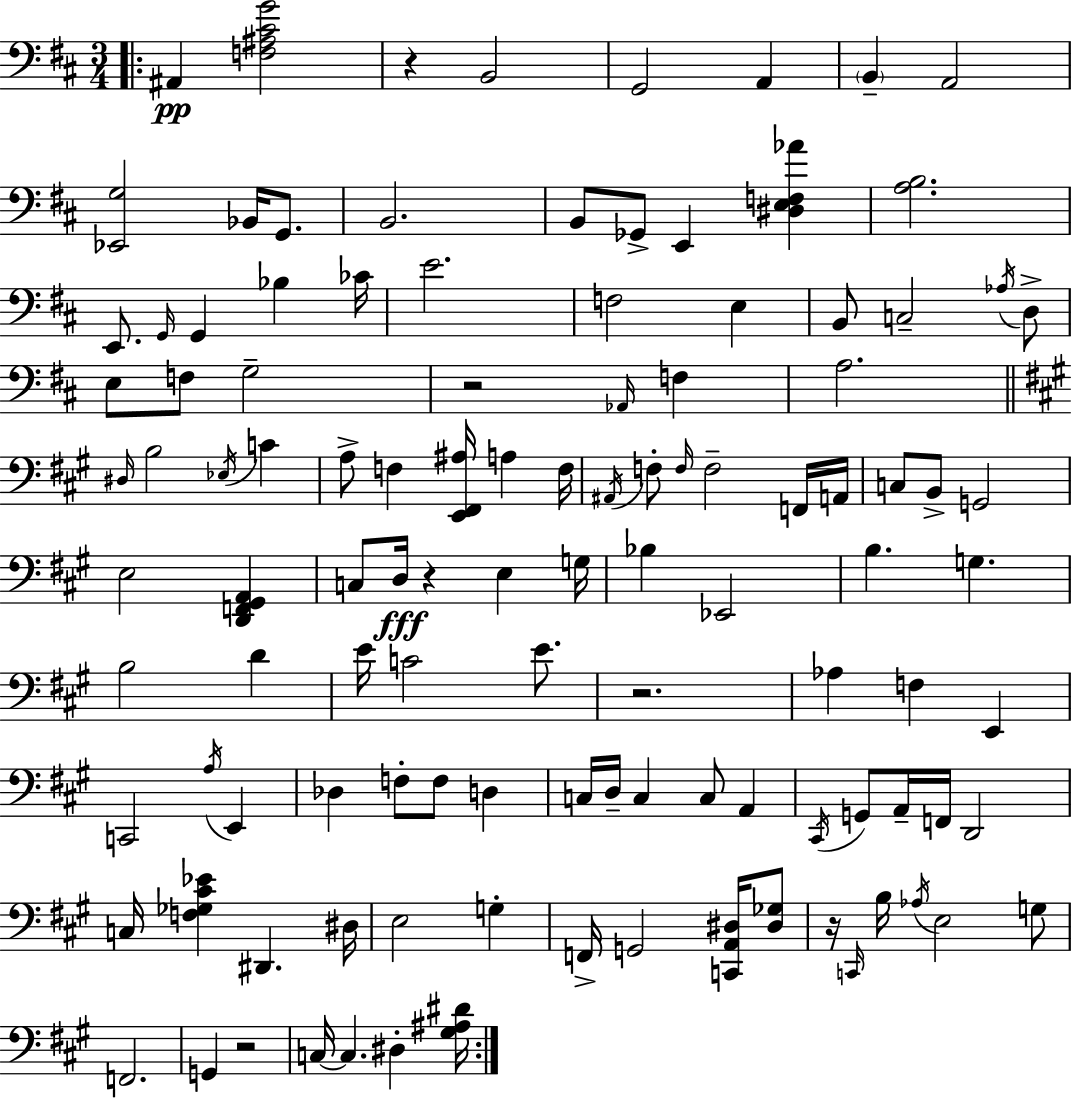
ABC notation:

X:1
T:
M:3/4
L:1/8
K:D clef=bass
|: !pp!^A,,2 [=F,^A,CG]4 | z2 B,,4 | G,,4 A,,2 | !tenuto!B,,2 A,,4 |
[_E,,G,]4 _B,,/2 G,,3/2 | B,,6 | B,, !accent!_G,, E,,2 [^D,E,=F,_A]2 | [A,B,]6 |
E,,3/2 {G,,/2} G,,2 _B,2 _C/2 | E6 | =F,4 E,2 | B,, !tenuto!=C,4 {/_A,/2} !accent!D, |
E, =F, !tenuto!G,4 | z4 {_A,,/2} =F,2 | A,6 ||
K:A clef=bass
{^D,/2} B,4 {/_E,/2} =C2 | !accent!A, =F,2 [E,,^F,,^A,]/2 =A,2 =F,/2 | {/^A,,/2} .=F, {=F,/2} !tenuto!=F,4 =F,,/2 =A,,/2 | =C, !accent!B,, =G,,4 |
E,4 [D,,=F,,G,,A,,]2 | =C, !fff!D,/2 z2 E,2 =G,/2 | _B,2 _E,,4 | B,3 =G,3 |
B,4 D2 | E/2 =C4 E3/2 | z6 | _A,2 =F,2 E,,2 |
=C,,4 {/A,/2} E,,2 | _D,2 .=F, =F, =D,2 | =C,/2 !tenuto!D,/2 =C,2 =C, A,,2 | {/C,,/2} =G,, !tenuto!A,,/2 =F,,/2 D,,4 |
=C,/2 [=F,_G,^C_E]2 ^D,,3 ^D,/2 | E,4 .=G,2 | !accent!=F,,/2 =G,,4 [=C,,A,,^D,]/2 [^D,_G,] | z/2 {=C,,/2} B,/2 {/_A,/2} E,4 =G, |
=F,,6 | =G,,2 z4 | =C,/2- =C,3 .^D,2 [G,^A,^D]/2 :|